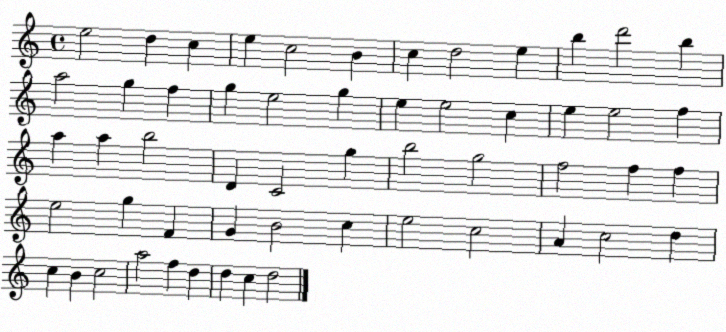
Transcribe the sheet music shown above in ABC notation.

X:1
T:
M:C
L:1/8
K:C
e4 d2 c2 | e2 c4 B2 | c2 d4 e2 | b2 d'4 b2 |
a4 g2 f2 | g2 e4 g2 | e2 e4 c2 | e2 e4 f2 |
a2 a2 b4 | D2 C4 g2 | b4 g4 | f4 f2 f2 |
e4 g2 F2 | G2 B4 c2 | e4 c4 | A2 c4 d2 |
c2 B2 c4 | a4 f2 d2 | d2 c2 d4 |]